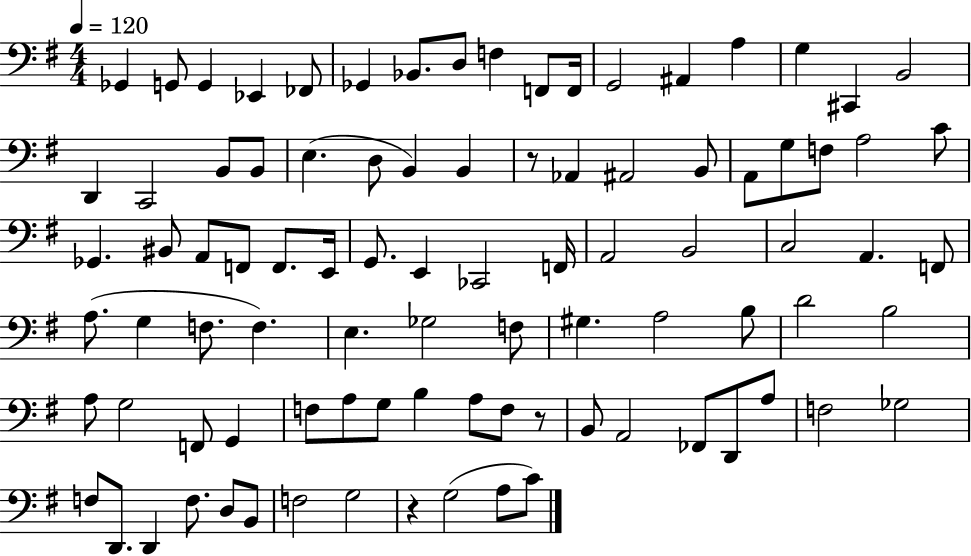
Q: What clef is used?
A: bass